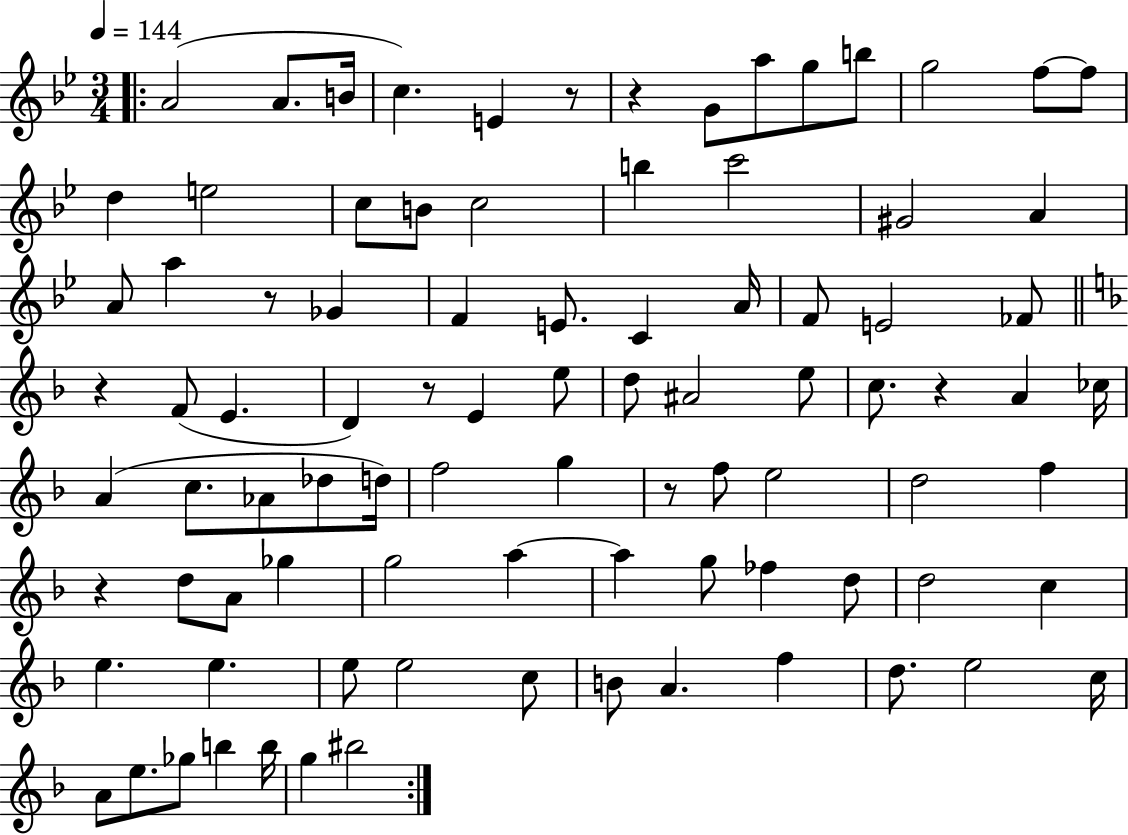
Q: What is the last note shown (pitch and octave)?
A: B#5